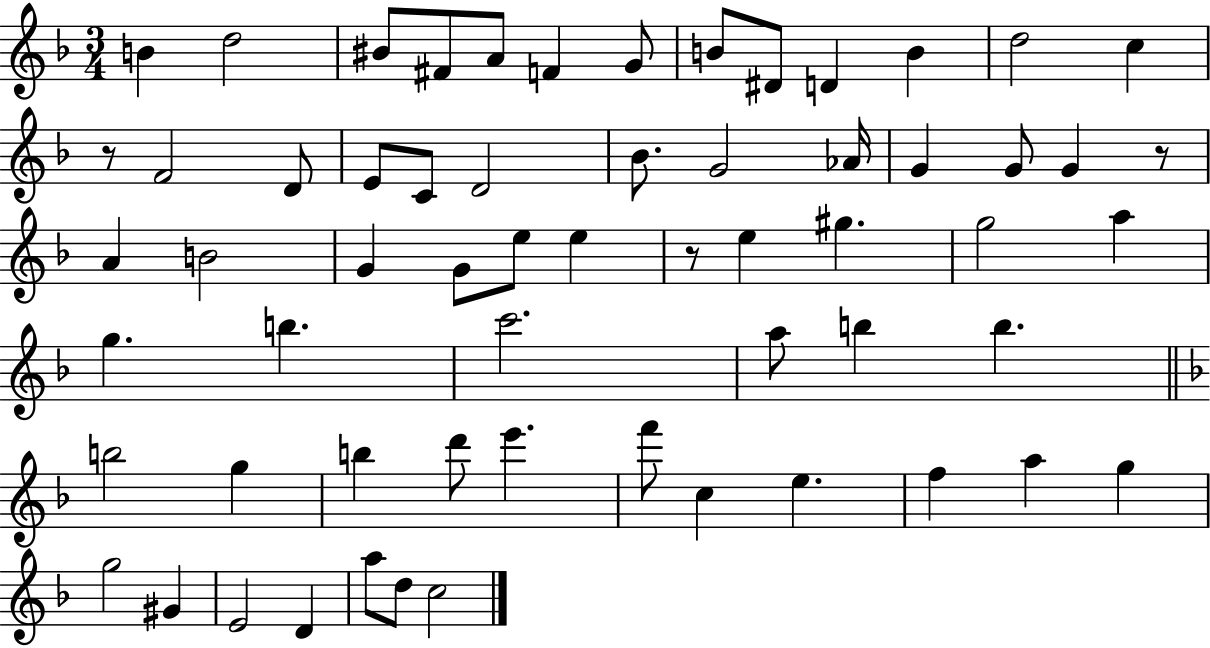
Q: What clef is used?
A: treble